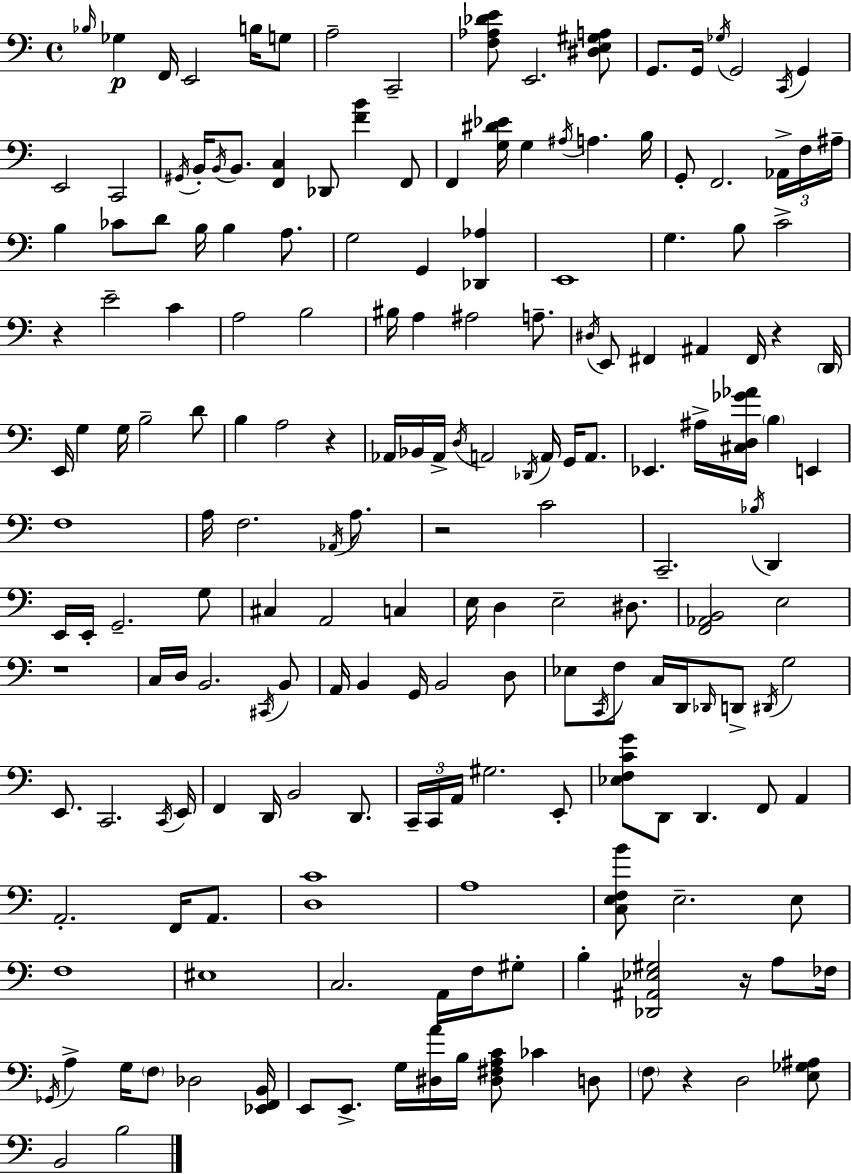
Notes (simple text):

{Bb3/s} Gb3/q F2/s E2/h B3/s G3/e A3/h C2/h [F3,Ab3,Db4,E4]/e E2/h. [D#3,E3,G#3,A3]/e G2/e. G2/s {Gb3/s} G2/h {C2/s} G2/q E2/h C2/h {G#2/s} B2/s {B2/s} B2/e. [F2,C3]/q Db2/e [F4,B4]/q F2/e F2/q [G3,D#4,Eb4]/s G3/q {A#3/s} A3/q. B3/s G2/e F2/h. 3(Ab2/s F3/s A#3/s) B3/q Cb4/e D4/e B3/s B3/q A3/e. G3/h G2/q [Db2,Ab3]/q E2/w G3/q. B3/e C4/h R/q E4/h C4/q A3/h B3/h B#3/s A3/q A#3/h A3/e. {D#3/s} E2/e F#2/q A#2/q F#2/s R/q D2/s E2/s G3/q G3/s B3/h D4/e B3/q A3/h R/q Ab2/s Bb2/s Ab2/s {D3/s} A2/h {Db2/s} A2/s G2/s A2/e. Eb2/q. A#3/s [C#3,D3,Gb4,Ab4]/s B3/q E2/q F3/w A3/s F3/h. {Ab2/s} A3/e. R/h C4/h C2/h. {Bb3/s} D2/q E2/s E2/s G2/h. G3/e C#3/q A2/h C3/q E3/s D3/q E3/h D#3/e. [F2,Ab2,B2]/h E3/h R/w C3/s D3/s B2/h. {C#2/s} B2/e A2/s B2/q G2/s B2/h D3/e Eb3/e {C2/s} F3/e C3/s D2/s {Db2/s} D2/e {D#2/s} G3/h E2/e. C2/h. {C2/s} E2/s F2/q D2/s B2/h D2/e. 3(C2/s C2/s A2/s) G#3/h. E2/e [Eb3,F3,C4,G4]/e D2/e D2/q. F2/e A2/q A2/h. F2/s A2/e. [D3,C4]/w A3/w [C3,E3,F3,B4]/e E3/h. E3/e F3/w E#3/w C3/h. A2/s F3/s G#3/e B3/q [Db2,A#2,Eb3,G#3]/h R/s A3/e Fb3/s {Gb2/s} A3/q G3/s F3/e Db3/h [Eb2,F2,B2]/s E2/e E2/e. G3/s [D#3,A4]/s B3/s [D#3,F#3,A3,C4]/e Cb4/q D3/e F3/e R/q D3/h [E3,Gb3,A#3]/e B2/h B3/h